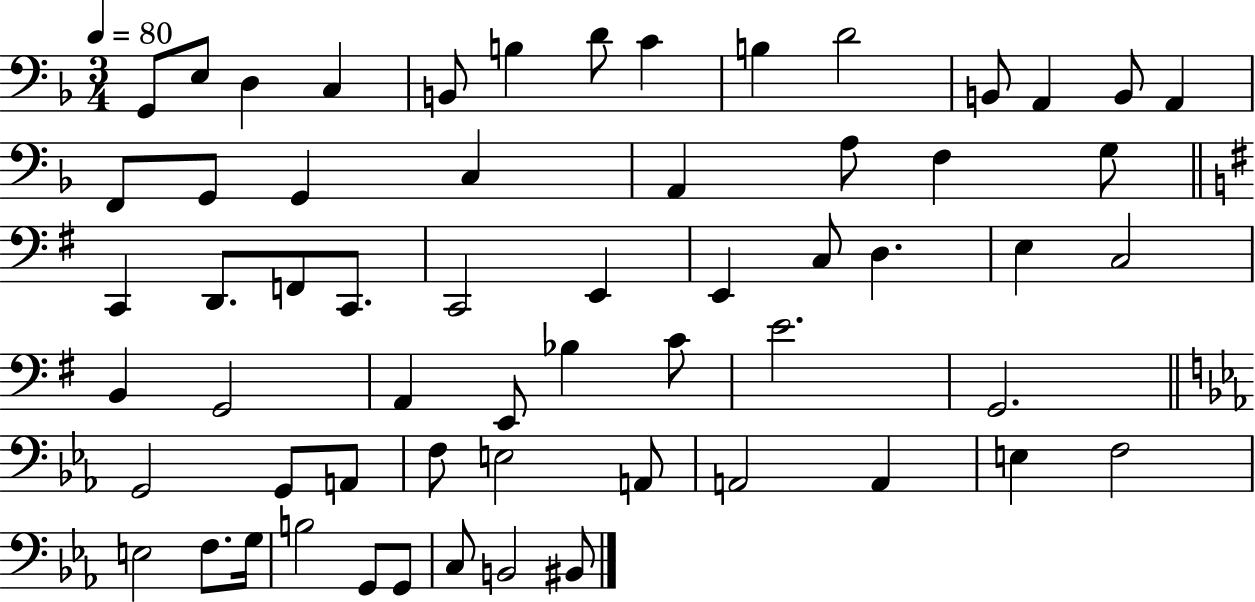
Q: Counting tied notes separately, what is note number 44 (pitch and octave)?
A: A2